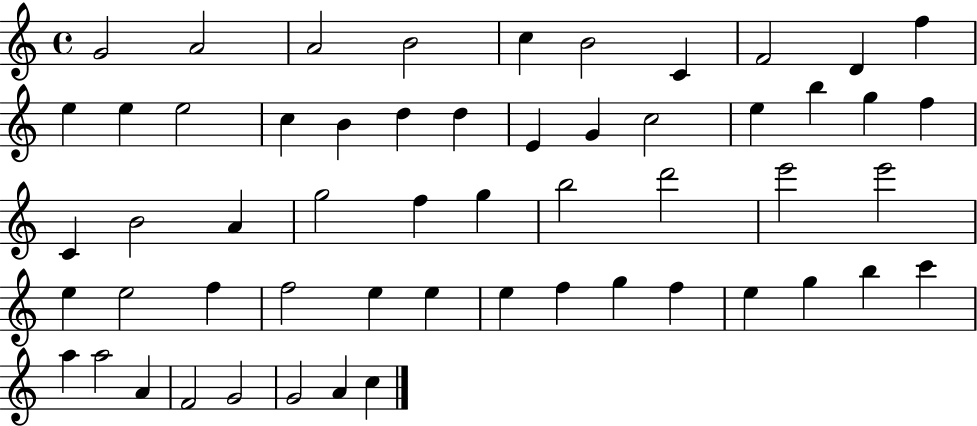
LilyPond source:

{
  \clef treble
  \time 4/4
  \defaultTimeSignature
  \key c \major
  g'2 a'2 | a'2 b'2 | c''4 b'2 c'4 | f'2 d'4 f''4 | \break e''4 e''4 e''2 | c''4 b'4 d''4 d''4 | e'4 g'4 c''2 | e''4 b''4 g''4 f''4 | \break c'4 b'2 a'4 | g''2 f''4 g''4 | b''2 d'''2 | e'''2 e'''2 | \break e''4 e''2 f''4 | f''2 e''4 e''4 | e''4 f''4 g''4 f''4 | e''4 g''4 b''4 c'''4 | \break a''4 a''2 a'4 | f'2 g'2 | g'2 a'4 c''4 | \bar "|."
}